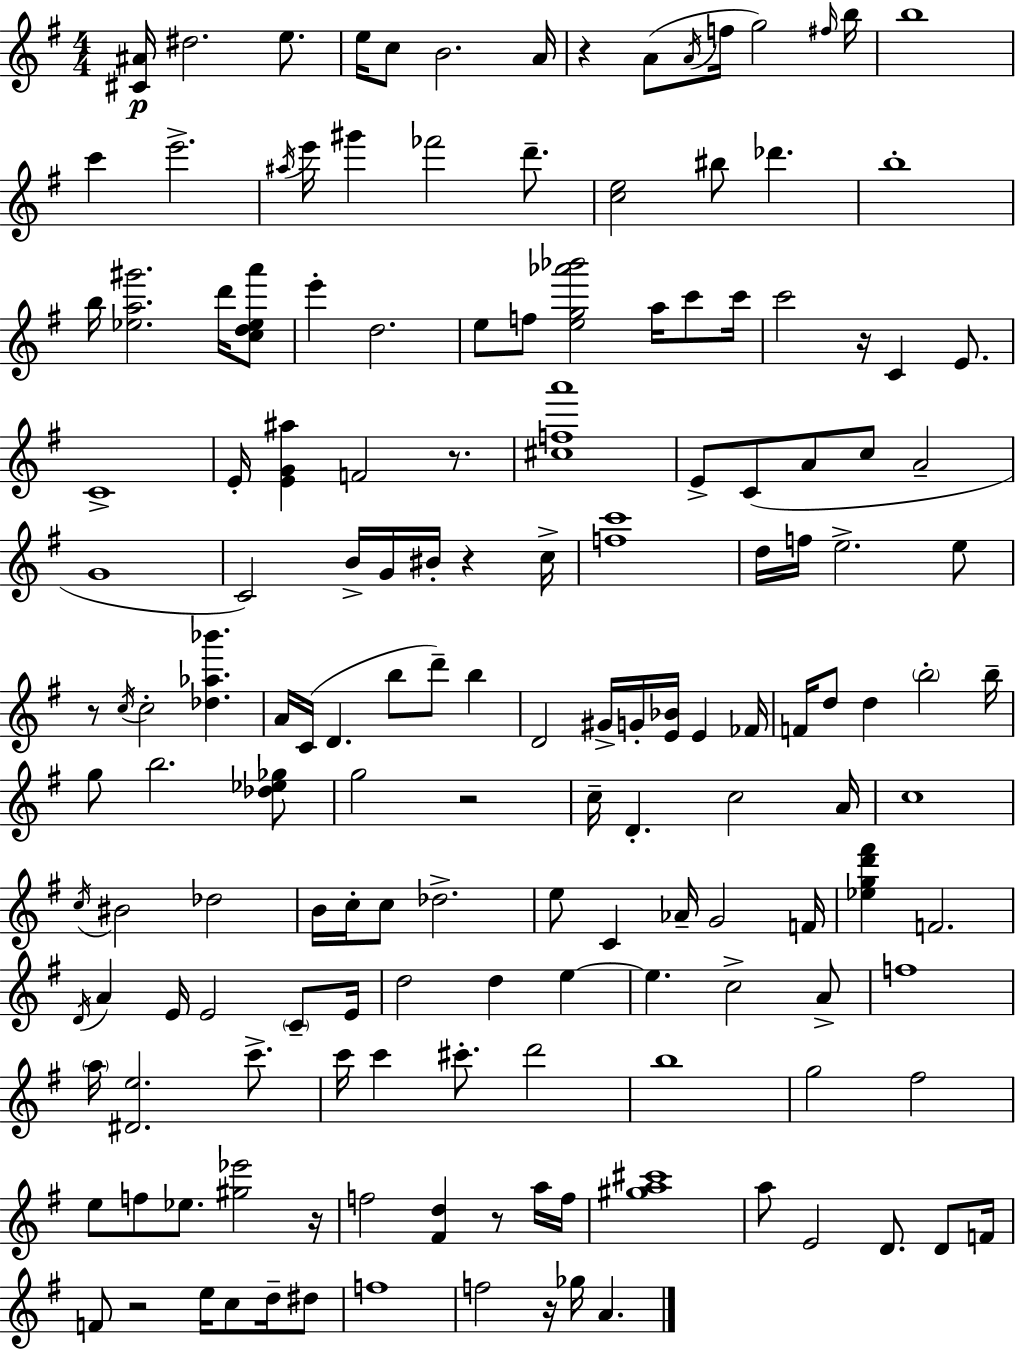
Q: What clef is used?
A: treble